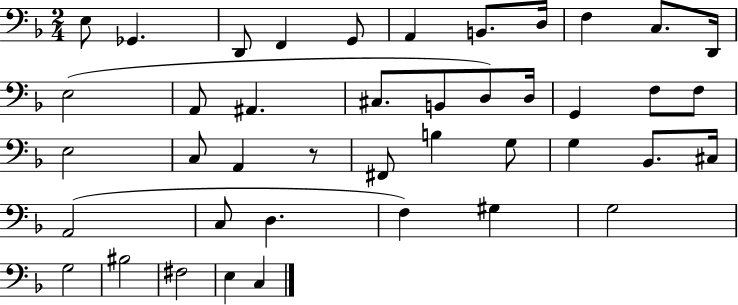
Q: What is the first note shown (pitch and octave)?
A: E3